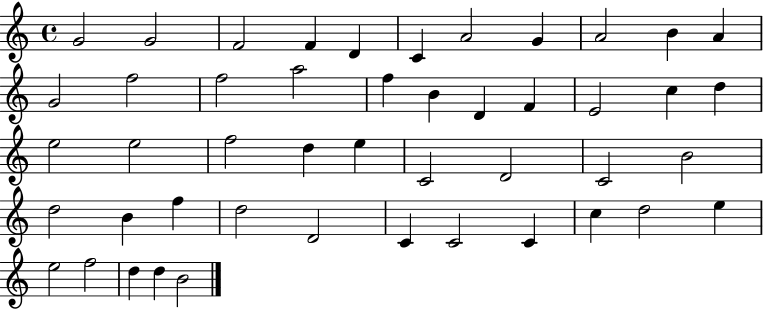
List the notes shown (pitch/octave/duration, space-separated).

G4/h G4/h F4/h F4/q D4/q C4/q A4/h G4/q A4/h B4/q A4/q G4/h F5/h F5/h A5/h F5/q B4/q D4/q F4/q E4/h C5/q D5/q E5/h E5/h F5/h D5/q E5/q C4/h D4/h C4/h B4/h D5/h B4/q F5/q D5/h D4/h C4/q C4/h C4/q C5/q D5/h E5/q E5/h F5/h D5/q D5/q B4/h